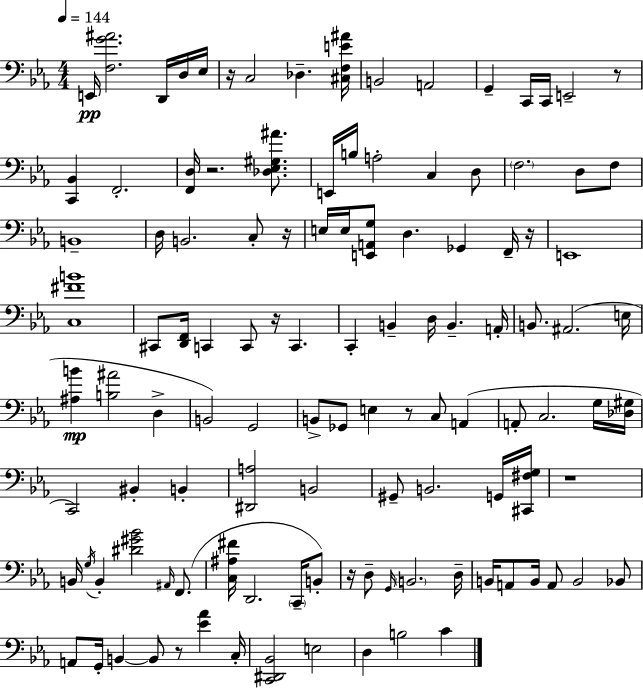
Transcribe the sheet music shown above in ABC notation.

X:1
T:
M:4/4
L:1/8
Q:1/4=144
K:Cm clef=bass
!pp!=E,,/2 [F,G^A]6 D,,/2 D,/2 _E,/2 | z/2 C,4 !tenuto!_D,3 [^C,F,=E^A]/2 | =B,,4 =A,,4 | !tenuto!G,,2 C,,/2 C,,/2 !tenuto!=E,,4 z |
[C,,B,,]2 .F,,6 | [F,,D,]/2 z6 [_D,E,^G,^A]3/2 | =E,,/2 =B,/2 .=A,4 C,2 D, | F,6 D, F, |
!tenuto!=B,,8 | D,/2 =B,,6 .C, z/2 | =E,/2 =E,/2 [=E,,=A,,G,] D,3 _G,,2 !tenuto!F,,/2 z/2 | =E,,8 |
[C,^F=B]8 | ^C,, [D,,F,,]/2 =C,,2 =C,, z/2 =C,,3 | .C,,2 !tenuto!=B,,2 D,/2 !tenuto!=B,,3 .=A,,/2 | =B,,3/2 (^A,,6 =E,/2 |
!mp![^A,=B]2 [=B,^A]4 !accent!D,2 | =B,,4) G,,4 | !accent!=B,, _G,, =E,2 z C, (=A,,2 | .=A,, C,6 G,/2 [_D,^G,]/2 |
C,,4) .^B,,2 .=B,,2 | [^D,,=A,]4 =B,,4 | !tenuto!^G,, =B,,6 =G,,/2 [^C,,^F,=G,]/2 | z8 |
=B,,/2 {/G,/2} .=B,,2 [^D^G_B]4 {^A,,/2} (F,,3/2 | [C,^A,^F]/2 D,,6 !tenuto!C,,/2 .=B,,) | z/2 !tenuto!D, {G,,/2} =B,,6 !tenuto!D,/2 | =B,,/2 =A,, =B,,/2 =A,, =B,,4 _B,, |
=A,, .G,,/2 =B,,2- =B,, z [E_A]2 .C,/2 | [C,,^D,,B,,]4 =E,4 | D,2 =B,4 C2 |]